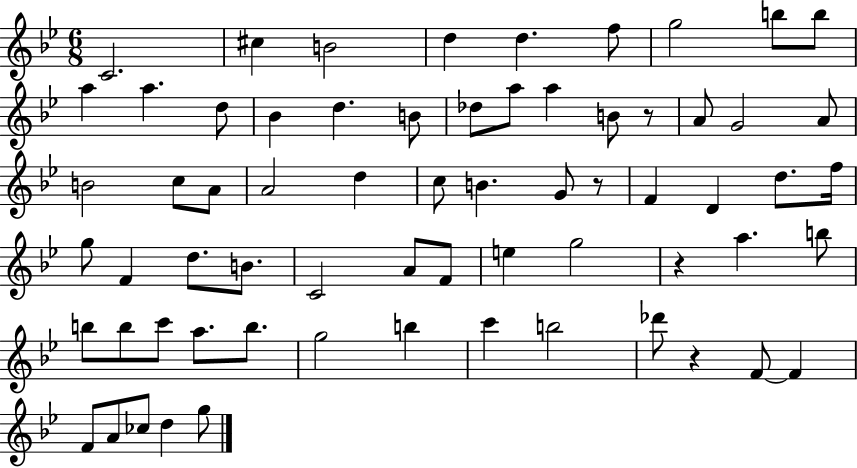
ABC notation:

X:1
T:
M:6/8
L:1/8
K:Bb
C6 | ^c2 =B4 | d2 d3 f | g4 =b =b |
a2 a3 d | B2 d3 =B | _d a a2 =B z | A G4 A |
=B4 c A | A4 d2 | c =B3 G z | F2 D2 d3/2 f/2 |
g F2 d3/2 =B3/2 | C4 A F | =e2 g4 | z2 a3 =b |
=b =b c' a3/2 =b3/2 | g4 =b2 | c'2 =b4 | _d' z2 F- F2 |
F A _c d2 g |]